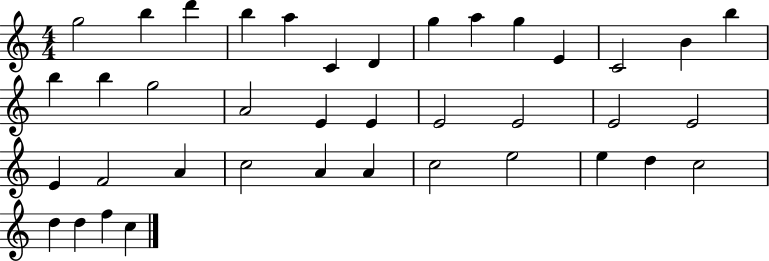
{
  \clef treble
  \numericTimeSignature
  \time 4/4
  \key c \major
  g''2 b''4 d'''4 | b''4 a''4 c'4 d'4 | g''4 a''4 g''4 e'4 | c'2 b'4 b''4 | \break b''4 b''4 g''2 | a'2 e'4 e'4 | e'2 e'2 | e'2 e'2 | \break e'4 f'2 a'4 | c''2 a'4 a'4 | c''2 e''2 | e''4 d''4 c''2 | \break d''4 d''4 f''4 c''4 | \bar "|."
}